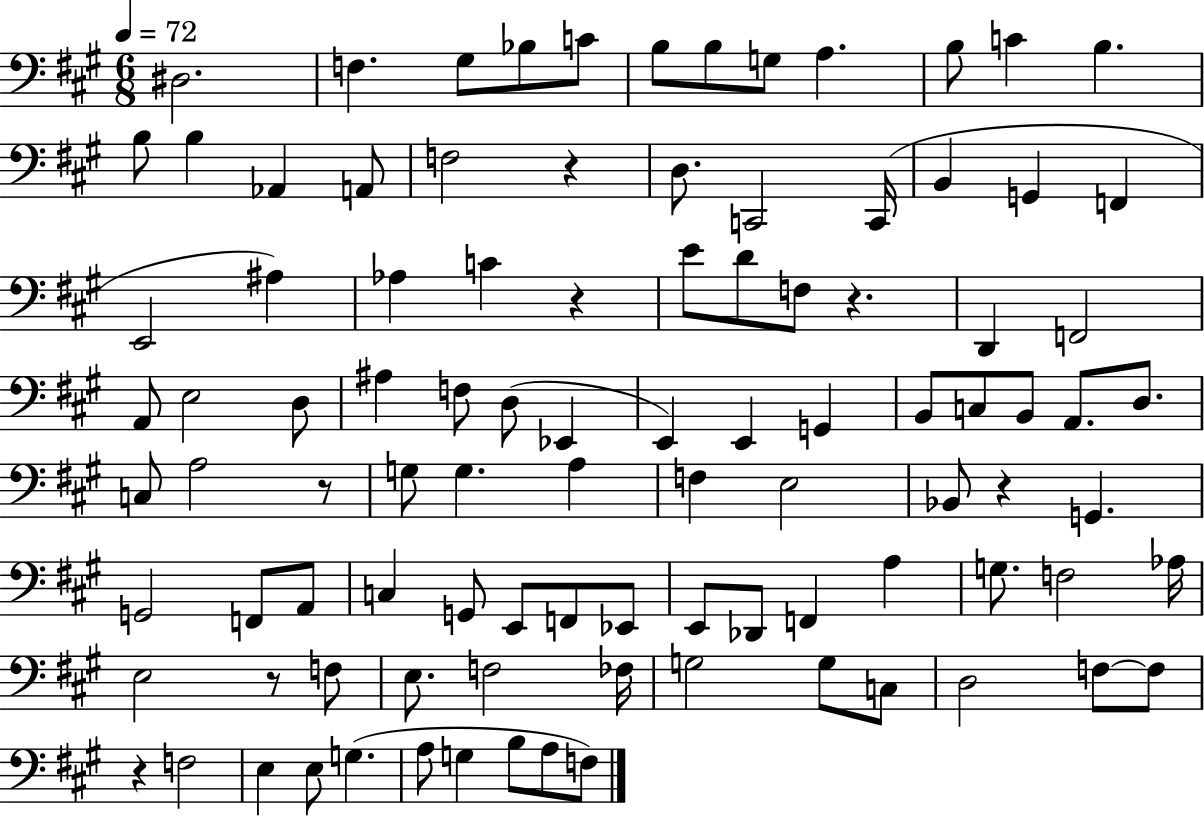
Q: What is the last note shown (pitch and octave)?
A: F3